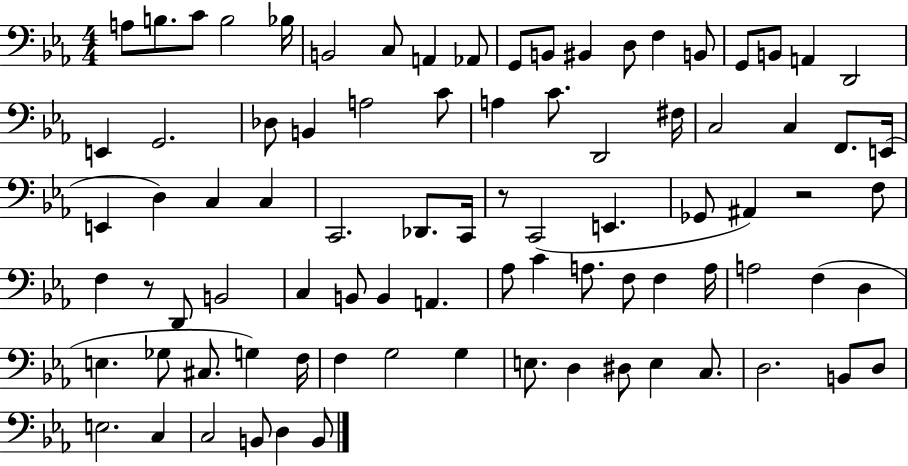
{
  \clef bass
  \numericTimeSignature
  \time 4/4
  \key ees \major
  a8 b8. c'8 b2 bes16 | b,2 c8 a,4 aes,8 | g,8 b,8 bis,4 d8 f4 b,8 | g,8 b,8 a,4 d,2 | \break e,4 g,2. | des8 b,4 a2 c'8 | a4 c'8. d,2 fis16 | c2 c4 f,8. e,16( | \break e,4 d4) c4 c4 | c,2. des,8. c,16 | r8 c,2( e,4. | ges,8 ais,4) r2 f8 | \break f4 r8 d,8 b,2 | c4 b,8 b,4 a,4. | aes8 c'4 a8. f8 f4 a16 | a2 f4( d4 | \break e4. ges8 cis8. g4) f16 | f4 g2 g4 | e8. d4 dis8 e4 c8. | d2. b,8 d8 | \break e2. c4 | c2 b,8 d4 b,8 | \bar "|."
}